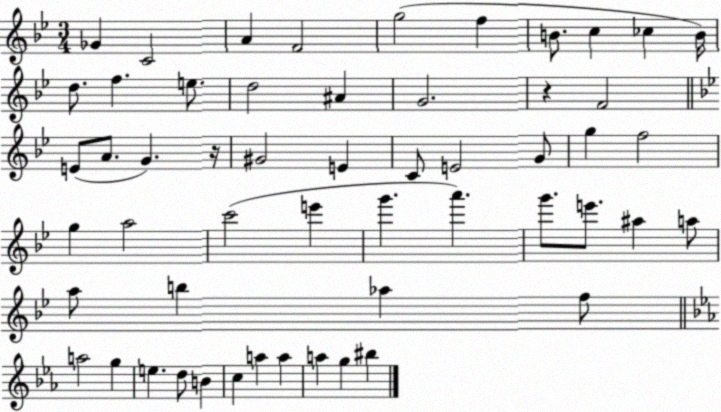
X:1
T:
M:3/4
L:1/8
K:Bb
_G2 C4 | A2 F4 | (g4 f2 | =B3/2 c2 _c2 =B/2) |
d3/2 f3 =e3/2 | d4 ^A2 | G6 | z2 F4 ||
K:Gm
(=E A3/2 G3) z/2 | ^G4 =E2 | C =E4 G | g2 f4 |
g2 a4 | (c'4 =e'2 | g'3 a'3) | g'3/2 =e'3/2 ^a2 =a |
a =b2 _a2 f ||
K:Eb
=a4 g2 | =e3 d =B2 | c2 =a2 =a2 | =a2 g2 ^b2 |]